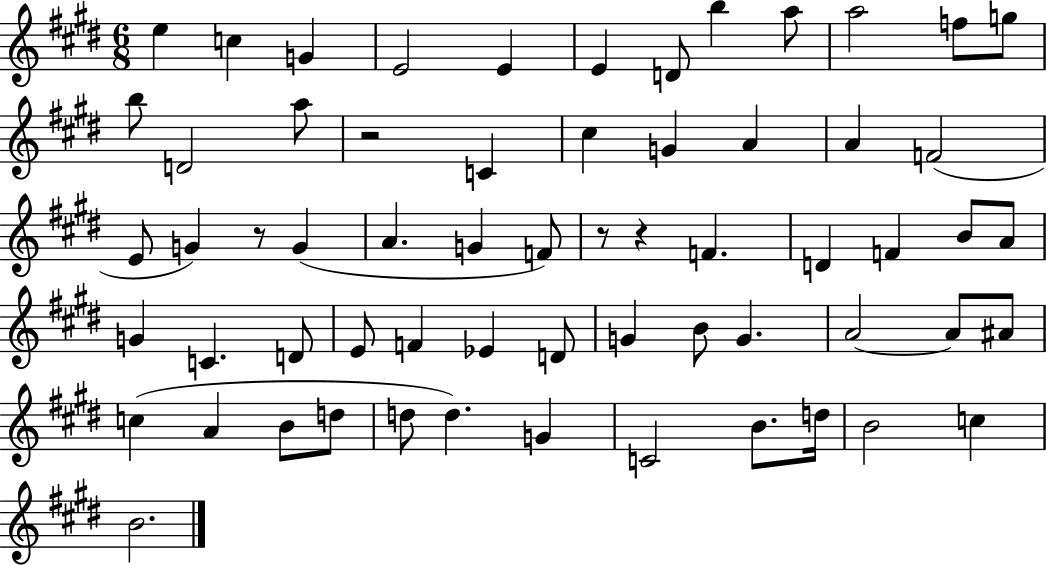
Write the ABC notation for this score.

X:1
T:
M:6/8
L:1/8
K:E
e2 =c2 =G2 | E4 E2 | E2 =D b2 a | a4 =f =g |
b =D4 a | z4 =C2 | c2 =G2 A2 | A2 (=F4 |
E =G2) z (=G2 | A3 =G2 =F) | z z2 =F3 | =D2 =F2 B A |
=G2 =C3 =D | E =F2 _E2 =D | =G2 B =G3 | A4- A ^A |
(=c2 A2 B =d | =d =d3) =G2 | =C4 B3/2 =d/2 | B4 =c2 |
B6 |]